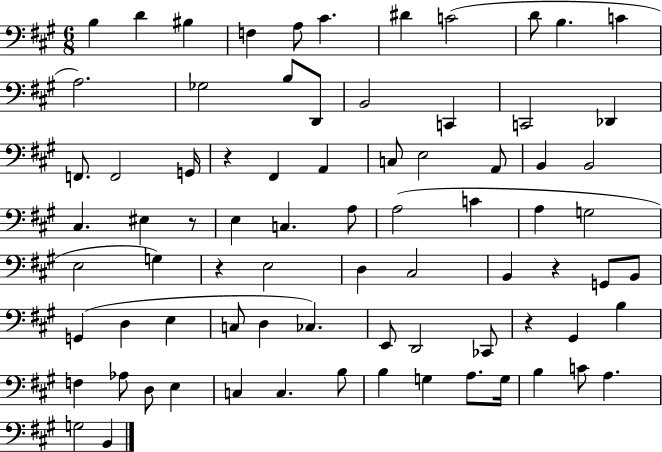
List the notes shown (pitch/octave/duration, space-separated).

B3/q D4/q B#3/q F3/q A3/e C#4/q. D#4/q C4/h D4/e B3/q. C4/q A3/h. Gb3/h B3/e D2/e B2/h C2/q C2/h Db2/q F2/e. F2/h G2/s R/q F#2/q A2/q C3/e E3/h A2/e B2/q B2/h C#3/q. E#3/q R/e E3/q C3/q. A3/e A3/h C4/q A3/q G3/h E3/h G3/q R/q E3/h D3/q C#3/h B2/q R/q G2/e B2/e G2/q D3/q E3/q C3/e D3/q Cb3/q. E2/e D2/h Cb2/e R/q G#2/q B3/q F3/q Ab3/e D3/e E3/q C3/q C3/q. B3/e B3/q G3/q A3/e. G3/s B3/q C4/e A3/q. G3/h B2/q